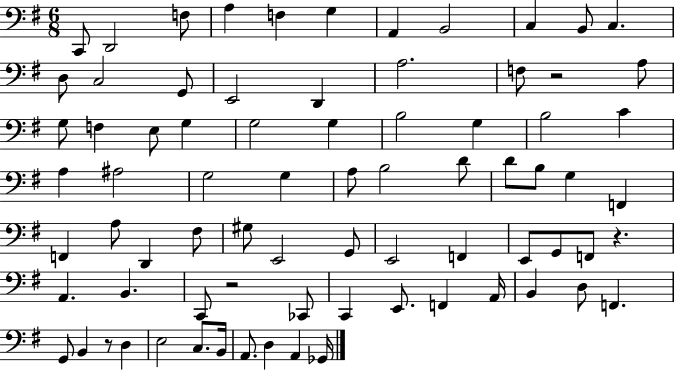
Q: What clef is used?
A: bass